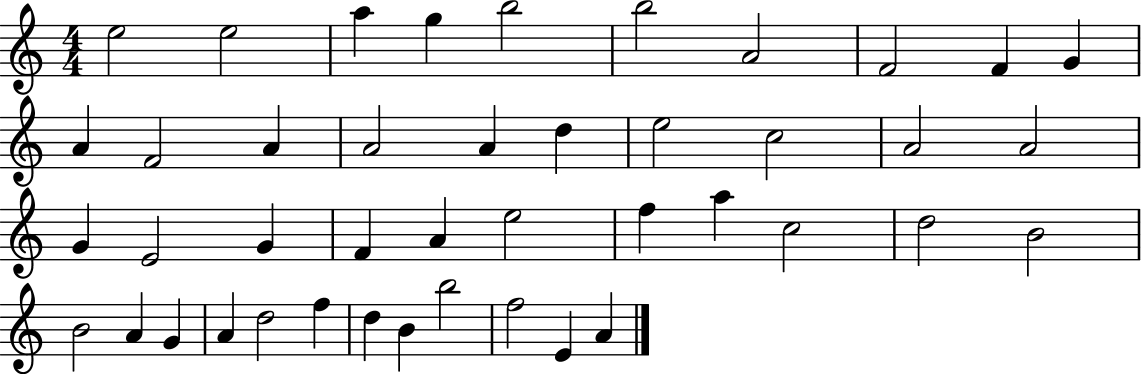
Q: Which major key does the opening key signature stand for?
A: C major